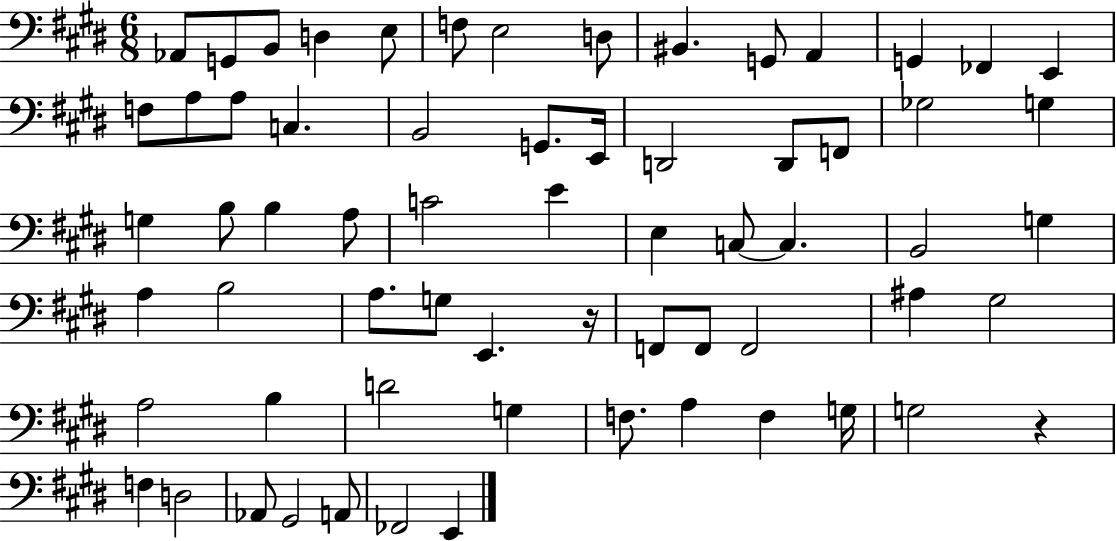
X:1
T:
M:6/8
L:1/8
K:E clef=bass
_A,, =G,, B,, =D,2 E, | =F, E,4 =D, | ^B,,3 =G,, A,,2 | =G,,2 _F,,2 E,,2 |
=F, A, A, =C,3 | B,,4 =G,,3/2 E,,/2 | =D,,4 =D,, =F,, | _G,4 =G,2 |
=G,2 B, B,2 A, | =C4 E2 | E,2 =C,- =C,3 | B,,4 =G,2 |
A,2 B,4 | A,3/2 =G, E,,3 z/2 | =F,, =F,, =F,,4 | ^A,2 G,4 |
A,4 B,2 | =D4 =G,2 | =F,3/2 A,2 =F,2 =G,/2 | =G,4 z2 |
=F,2 =D,4 | _A,, G,,4 =A,, | _F,,4 E,,2 |]